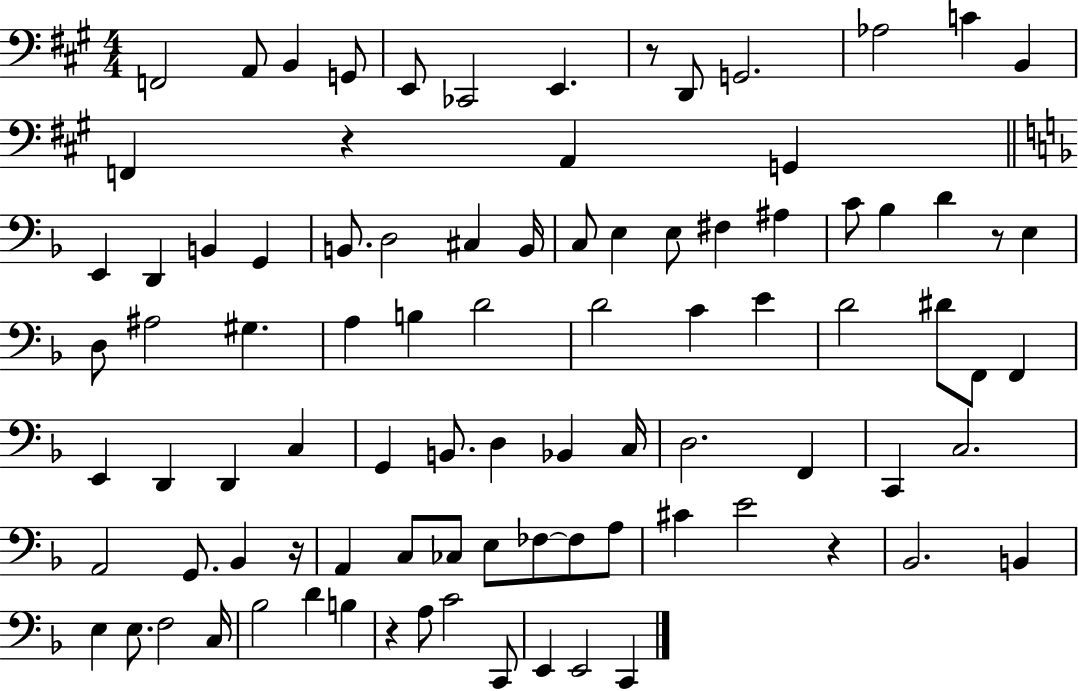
F2/h A2/e B2/q G2/e E2/e Cb2/h E2/q. R/e D2/e G2/h. Ab3/h C4/q B2/q F2/q R/q A2/q G2/q E2/q D2/q B2/q G2/q B2/e. D3/h C#3/q B2/s C3/e E3/q E3/e F#3/q A#3/q C4/e Bb3/q D4/q R/e E3/q D3/e A#3/h G#3/q. A3/q B3/q D4/h D4/h C4/q E4/q D4/h D#4/e F2/e F2/q E2/q D2/q D2/q C3/q G2/q B2/e. D3/q Bb2/q C3/s D3/h. F2/q C2/q C3/h. A2/h G2/e. Bb2/q R/s A2/q C3/e Cb3/e E3/e Fb3/e Fb3/e A3/e C#4/q E4/h R/q Bb2/h. B2/q E3/q E3/e. F3/h C3/s Bb3/h D4/q B3/q R/q A3/e C4/h C2/e E2/q E2/h C2/q